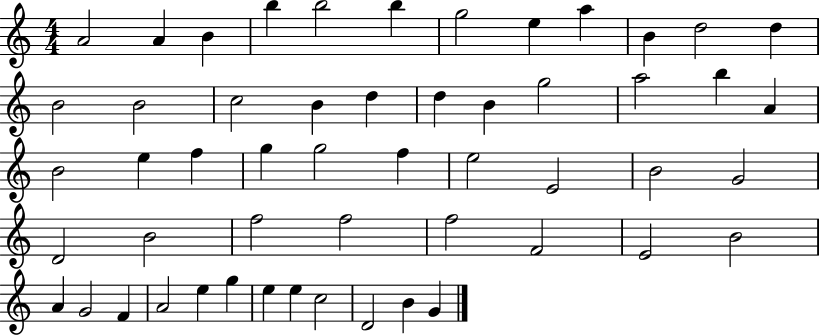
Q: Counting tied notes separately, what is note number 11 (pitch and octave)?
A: D5